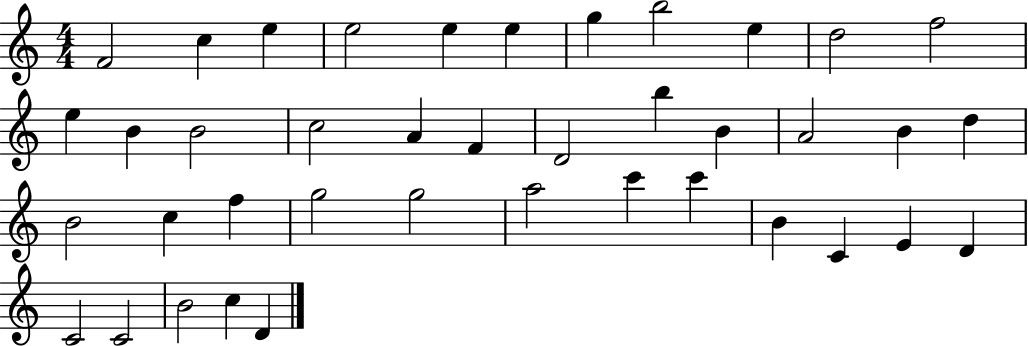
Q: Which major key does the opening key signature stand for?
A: C major